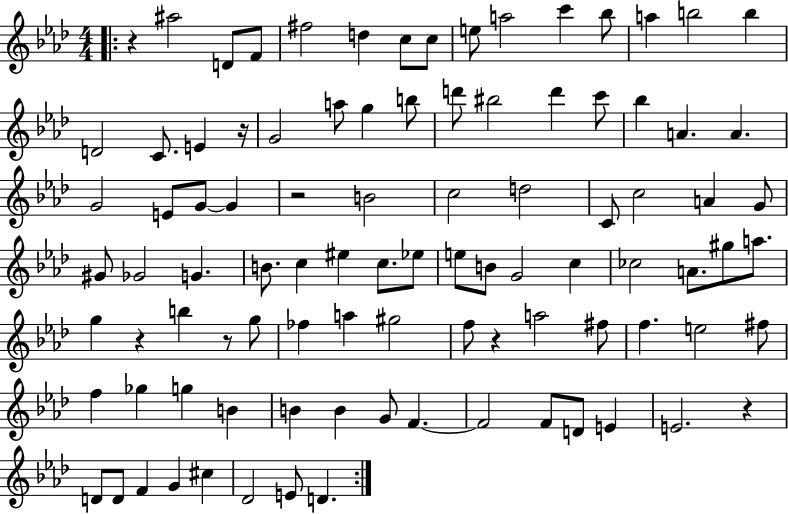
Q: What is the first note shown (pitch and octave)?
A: A#5